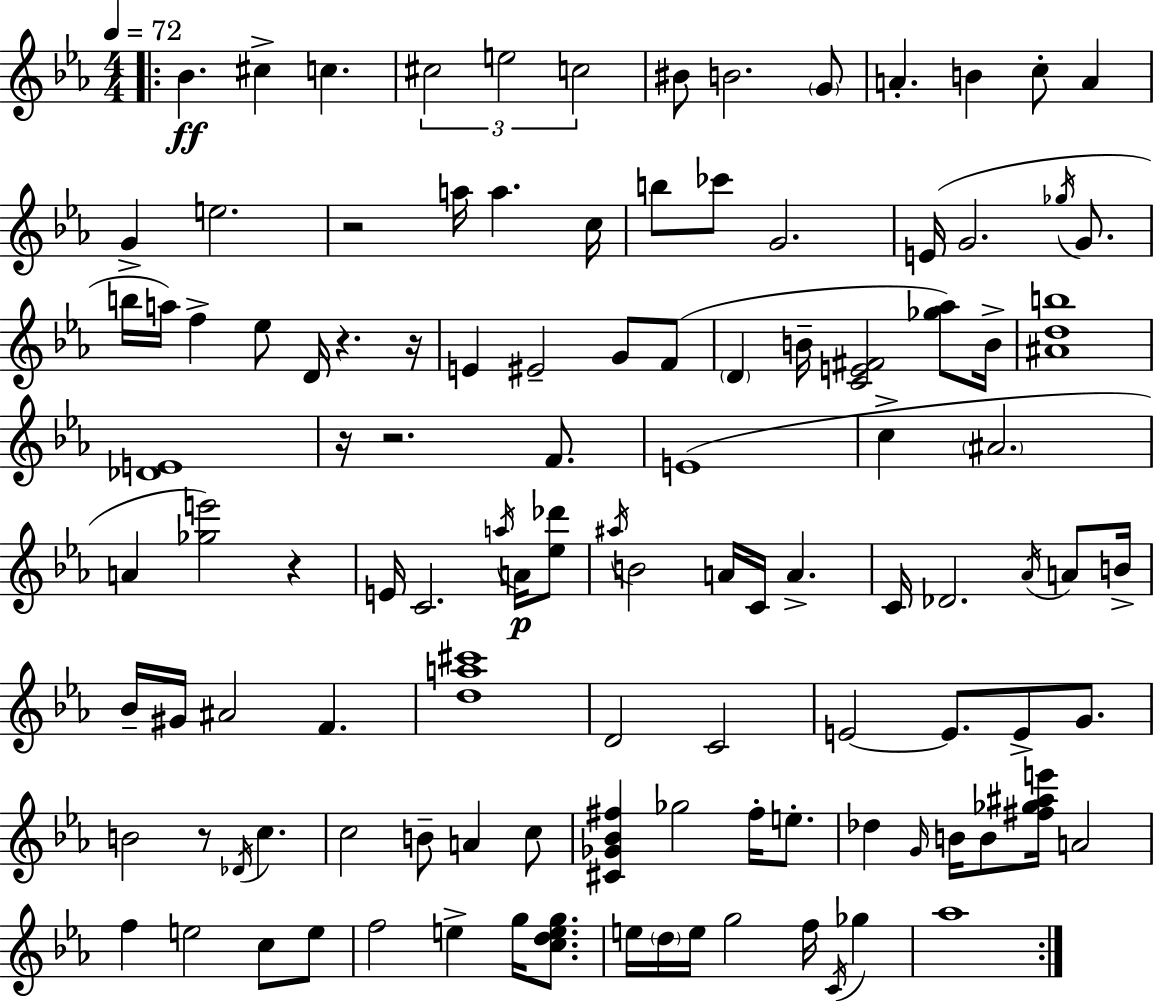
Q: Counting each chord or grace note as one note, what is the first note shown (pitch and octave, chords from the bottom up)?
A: Bb4